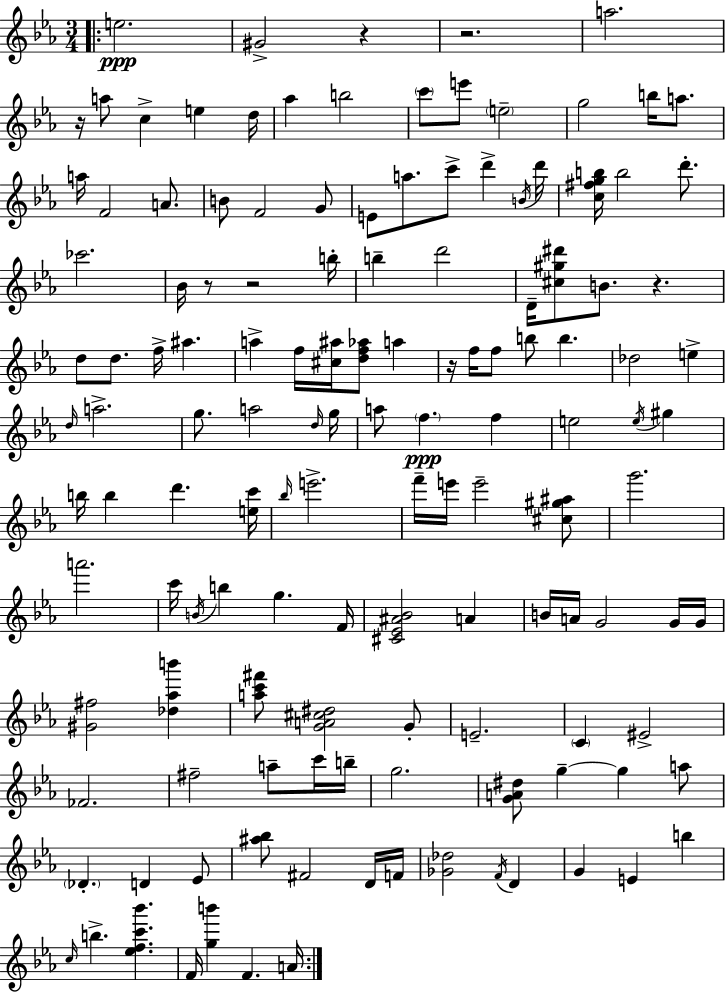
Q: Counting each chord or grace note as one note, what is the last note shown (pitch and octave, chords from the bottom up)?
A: A4